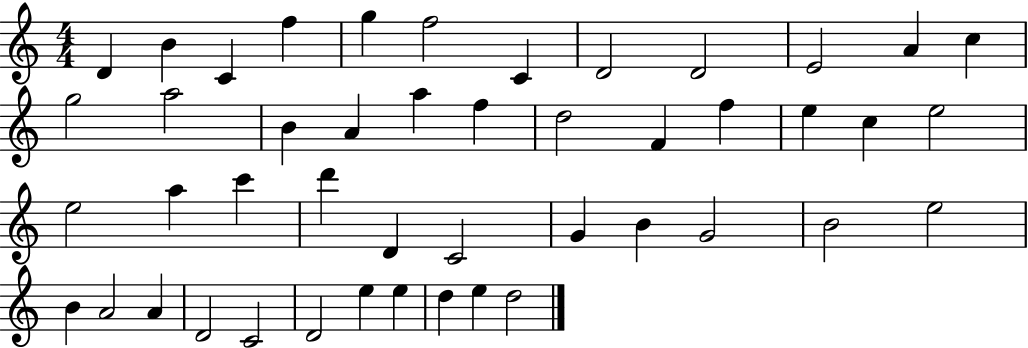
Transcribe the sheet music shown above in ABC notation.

X:1
T:
M:4/4
L:1/8
K:C
D2 B2 C2 f2 | g2 f4 C2 | D4 D4 | E4 A2 c2 |
g4 a4 | B2 A2 a2 f2 | d4 F2 f2 | e2 c2 e4 |
e4 a2 c'2 | d'2 D2 C4 | G2 B2 G4 | B4 e4 |
B2 A4 A2 | D4 C4 | D4 e2 e2 | d2 e2 d4 |]